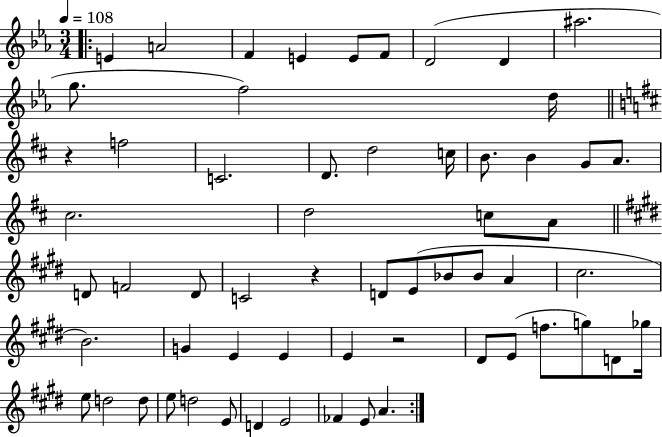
E4/q A4/h F4/q E4/q E4/e F4/e D4/h D4/q A#5/h. G5/e. F5/h D5/s R/q F5/h C4/h. D4/e. D5/h C5/s B4/e. B4/q G4/e A4/e. C#5/h. D5/h C5/e A4/e D4/e F4/h D4/e C4/h R/q D4/e E4/e Bb4/e Bb4/e A4/q C#5/h. B4/h. G4/q E4/q E4/q E4/q R/h D#4/e E4/e F5/e. G5/e D4/e Gb5/s E5/e D5/h D5/e E5/e D5/h E4/e D4/q E4/h Fb4/q E4/e A4/q.